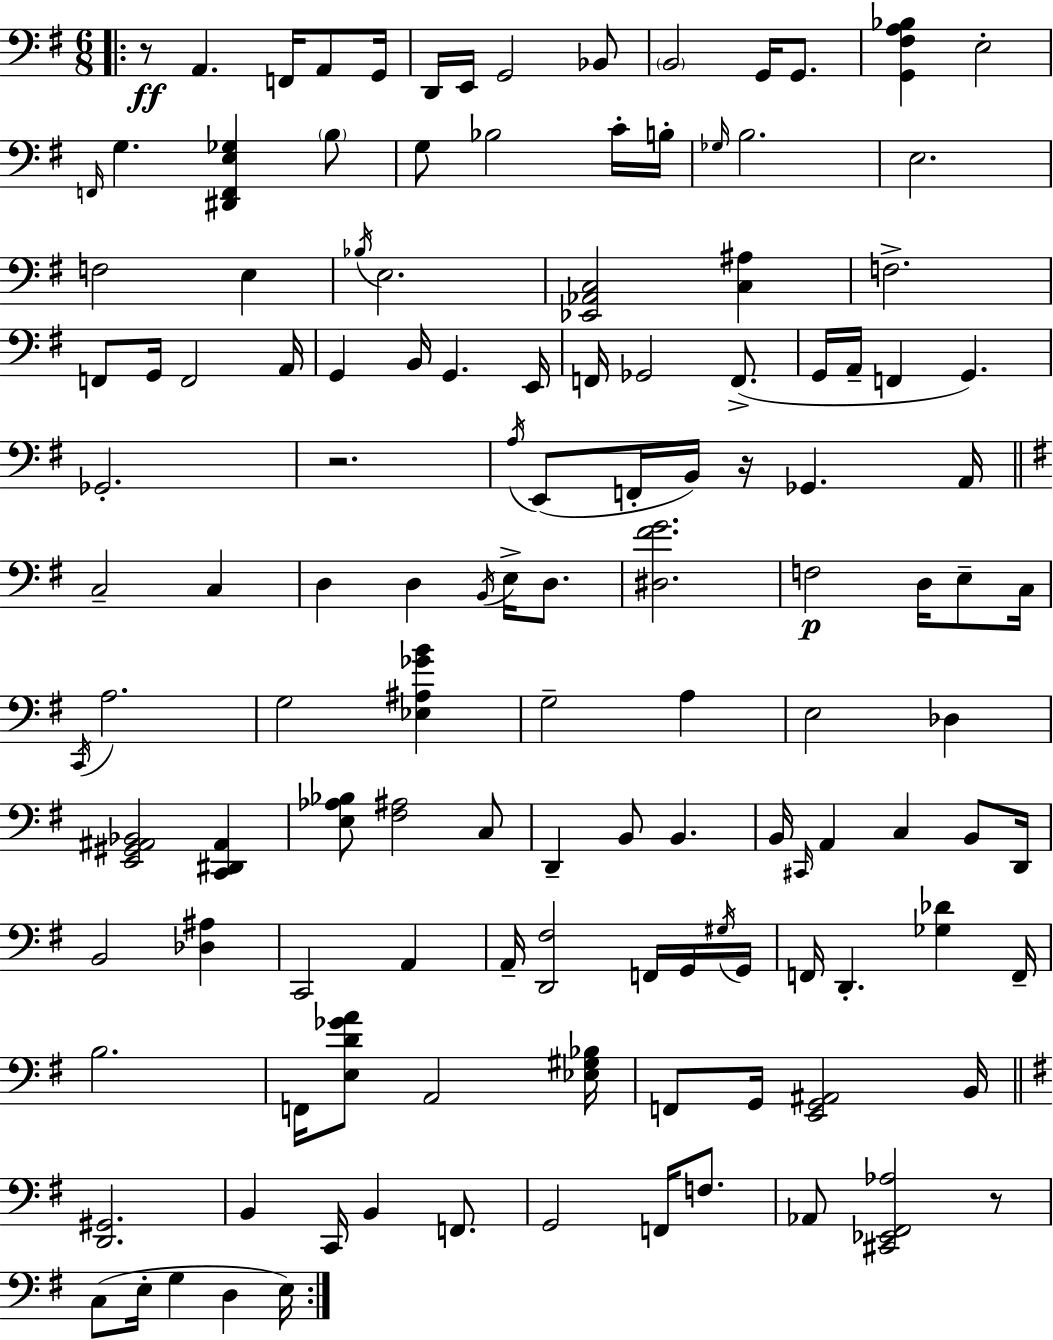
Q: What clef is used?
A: bass